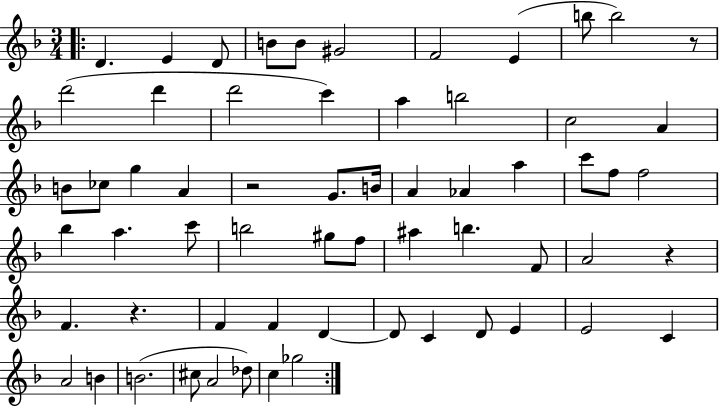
D4/q. E4/q D4/e B4/e B4/e G#4/h F4/h E4/q B5/e B5/h R/e D6/h D6/q D6/h C6/q A5/q B5/h C5/h A4/q B4/e Cb5/e G5/q A4/q R/h G4/e. B4/s A4/q Ab4/q A5/q C6/e F5/e F5/h Bb5/q A5/q. C6/e B5/h G#5/e F5/e A#5/q B5/q. F4/e A4/h R/q F4/q. R/q. F4/q F4/q D4/q D4/e C4/q D4/e E4/q E4/h C4/q A4/h B4/q B4/h. C#5/e A4/h Db5/e C5/q Gb5/h